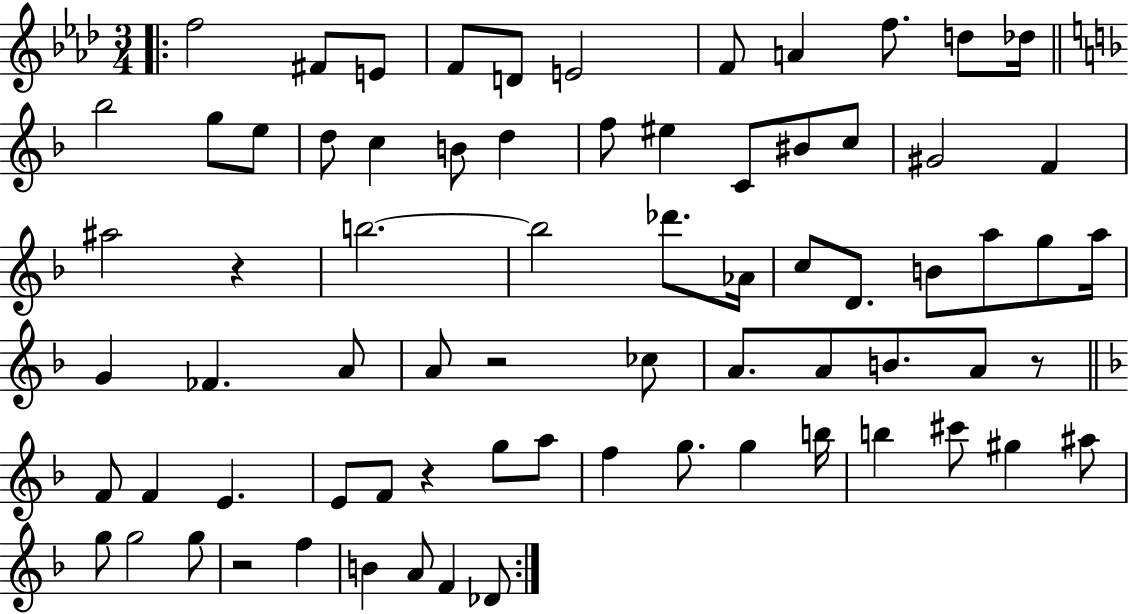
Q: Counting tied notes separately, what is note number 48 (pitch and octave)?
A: E4